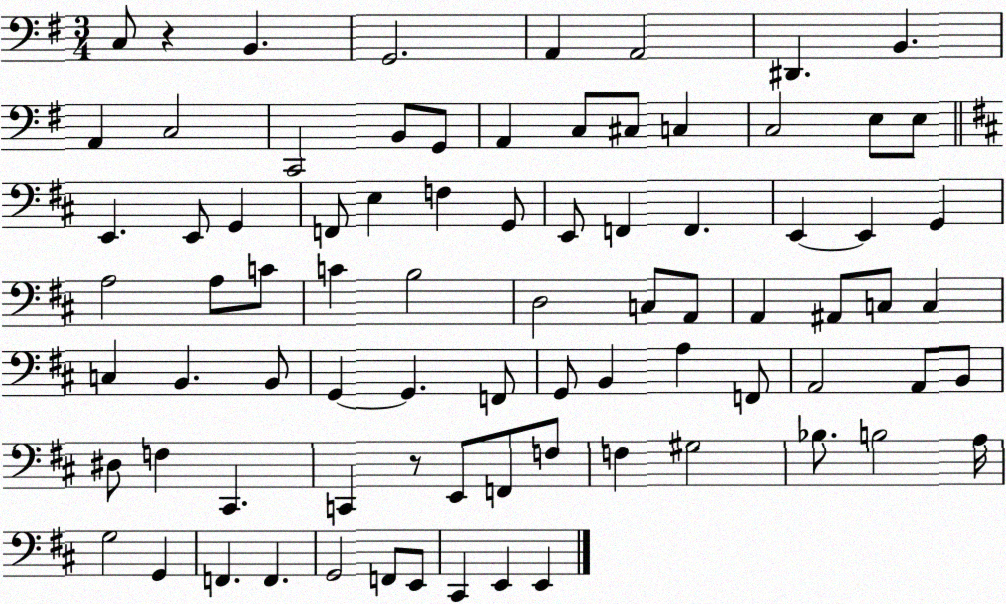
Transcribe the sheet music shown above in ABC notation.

X:1
T:
M:3/4
L:1/8
K:G clef=bass
C, z2 B,,3 | G,,6 | A,,2 A,,4 | ^D,,3 B,,3 |
A,,2 C,4 | C,,4 B,, G,, | A,,2 C, ^C, =C,2 | C,4 E, E, ||
K:Bm clef=bass
E,,3 E,, G,,2 | =F,, E,2 =F,2 G,, | E,, =F,,2 =F,,3 | E,,2- E,,2 G,,2 |
A,4 A, =C | =C2 B,4 | D,4 =C, A,, | A,,2 ^A,, =C, =C,2 |
=C,2 B,,3 B,, | G,,2- G,,3 =F,, | G,, B,,2 A,2 =F,, | A,,4 A,, B,, |
^D, =F,2 C,,3 | =C,,2 z E,, =F,, =F, | =F,2 ^G,4 | _B,3/2 =B,4 A,/2 |
G,4 G,,2 | =F,,3 =F,,3 | G,,4 =F,, E,, | C,,2 E,,2 E,,2 |]